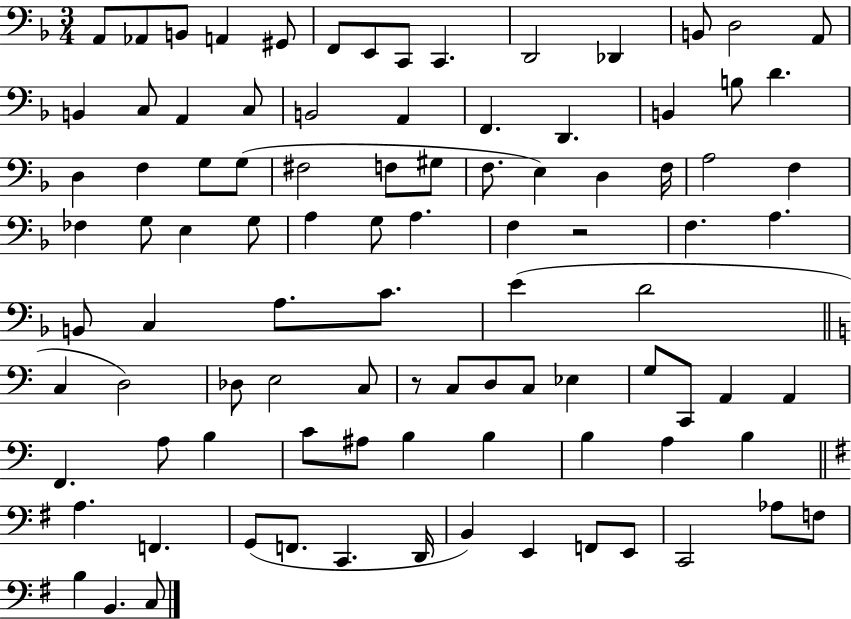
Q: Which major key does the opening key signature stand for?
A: F major